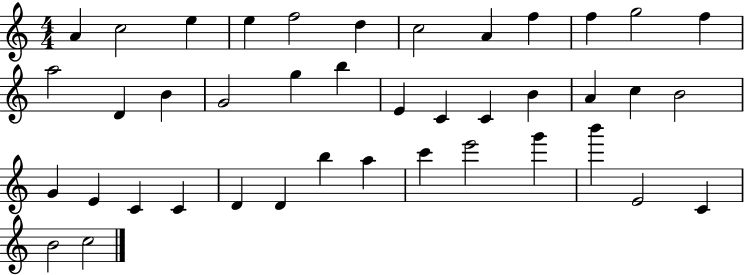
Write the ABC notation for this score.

X:1
T:
M:4/4
L:1/8
K:C
A2 c4 e2 | e2 f4 d2 | c4 A2 f2 | f2 g4 f2 |
a4 D2 B2 | G4 g2 b2 | E2 C2 C2 B2 | A2 c2 B4 |
G2 E2 C2 C2 | D2 D2 b2 a2 | c'2 e'4 g'2 | b'2 E4 C2 |
B4 c4 |]